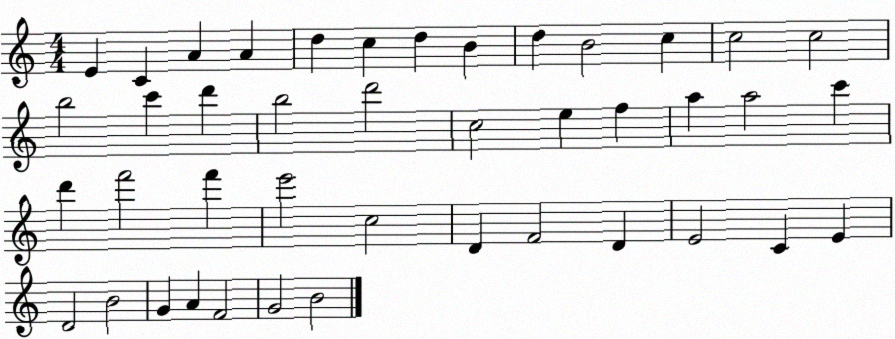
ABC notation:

X:1
T:
M:4/4
L:1/8
K:C
E2 C2 A2 A2 | d2 c2 d2 B2 | d2 B4 c2 | c4 c4 |
b4 c'2 d'2 | b4 d'4 | c4 e2 f2 | a2 a4 c'2 |
d'2 f'4 f'2 | e'4 c4 | D2 F4 D2 | E4 C2 E2 |
D4 B4 | G2 A2 F4 | G4 B4 |]